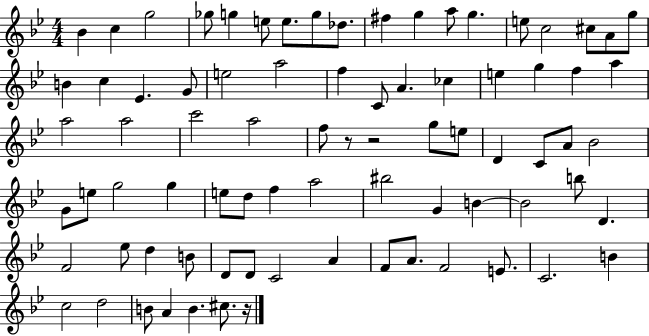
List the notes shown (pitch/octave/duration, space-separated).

Bb4/q C5/q G5/h Gb5/e G5/q E5/e E5/e. G5/e Db5/e. F#5/q G5/q A5/e G5/q. E5/e C5/h C#5/e A4/e G5/e B4/q C5/q Eb4/q. G4/e E5/h A5/h F5/q C4/e A4/q. Cb5/q E5/q G5/q F5/q A5/q A5/h A5/h C6/h A5/h F5/e R/e R/h G5/e E5/e D4/q C4/e A4/e Bb4/h G4/e E5/e G5/h G5/q E5/e D5/e F5/q A5/h B#5/h G4/q B4/q B4/h B5/e D4/q. F4/h Eb5/e D5/q B4/e D4/e D4/e C4/h A4/q F4/e A4/e. F4/h E4/e. C4/h. B4/q C5/h D5/h B4/e A4/q B4/q. C#5/e. R/s